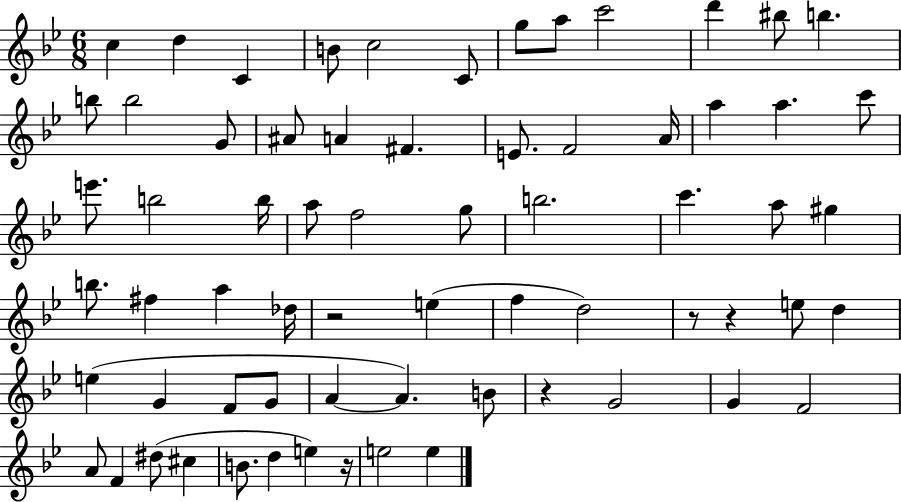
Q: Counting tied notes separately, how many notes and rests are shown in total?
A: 67